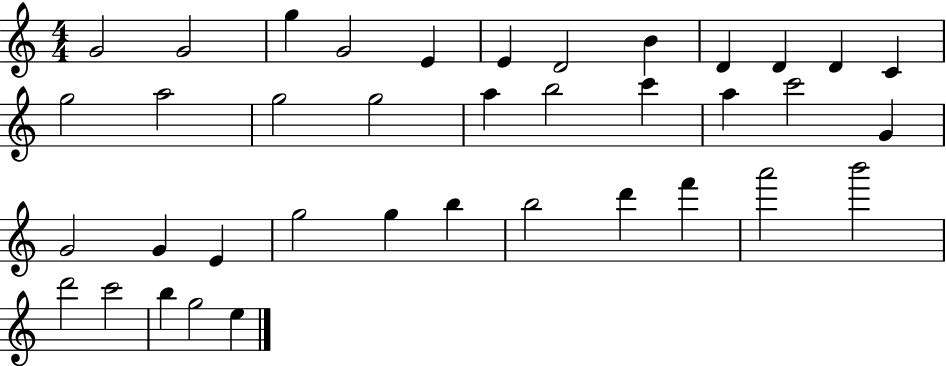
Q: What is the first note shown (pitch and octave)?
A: G4